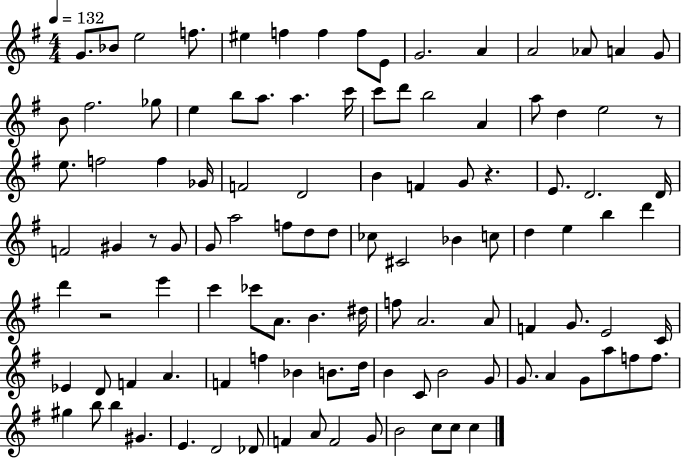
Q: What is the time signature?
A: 4/4